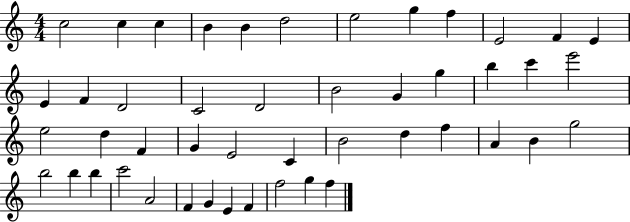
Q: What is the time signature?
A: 4/4